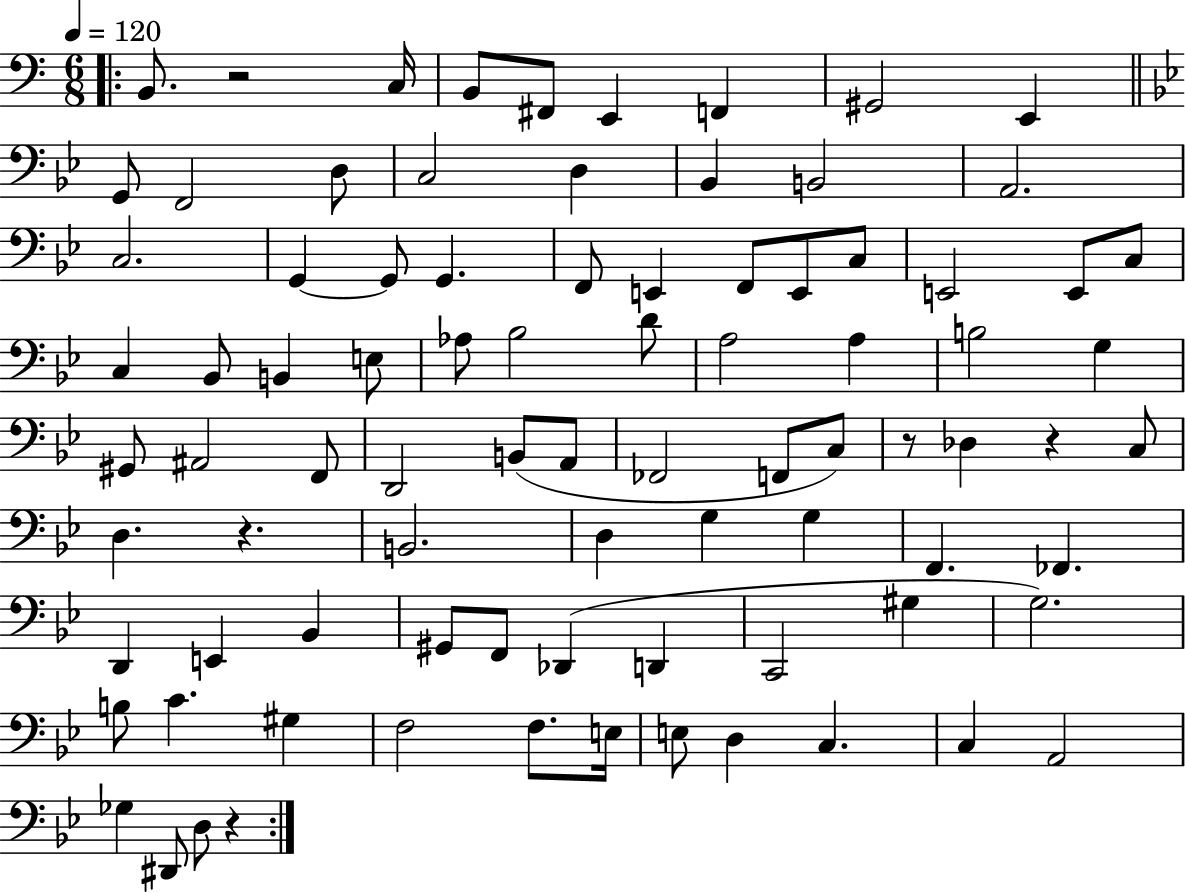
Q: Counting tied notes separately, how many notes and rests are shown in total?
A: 86